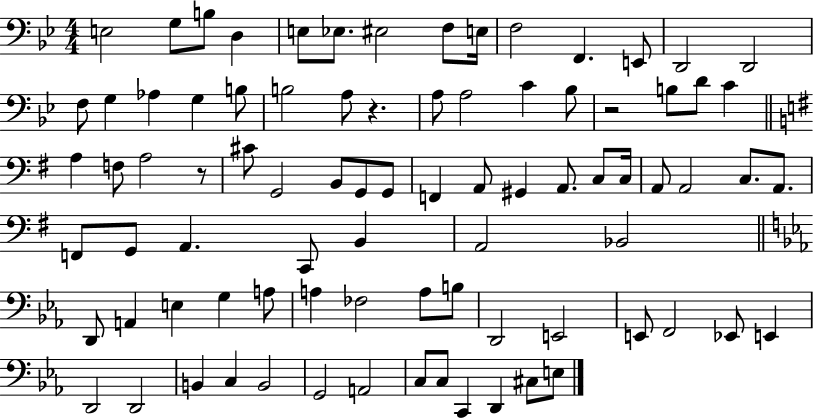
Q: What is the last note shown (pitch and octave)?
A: E3